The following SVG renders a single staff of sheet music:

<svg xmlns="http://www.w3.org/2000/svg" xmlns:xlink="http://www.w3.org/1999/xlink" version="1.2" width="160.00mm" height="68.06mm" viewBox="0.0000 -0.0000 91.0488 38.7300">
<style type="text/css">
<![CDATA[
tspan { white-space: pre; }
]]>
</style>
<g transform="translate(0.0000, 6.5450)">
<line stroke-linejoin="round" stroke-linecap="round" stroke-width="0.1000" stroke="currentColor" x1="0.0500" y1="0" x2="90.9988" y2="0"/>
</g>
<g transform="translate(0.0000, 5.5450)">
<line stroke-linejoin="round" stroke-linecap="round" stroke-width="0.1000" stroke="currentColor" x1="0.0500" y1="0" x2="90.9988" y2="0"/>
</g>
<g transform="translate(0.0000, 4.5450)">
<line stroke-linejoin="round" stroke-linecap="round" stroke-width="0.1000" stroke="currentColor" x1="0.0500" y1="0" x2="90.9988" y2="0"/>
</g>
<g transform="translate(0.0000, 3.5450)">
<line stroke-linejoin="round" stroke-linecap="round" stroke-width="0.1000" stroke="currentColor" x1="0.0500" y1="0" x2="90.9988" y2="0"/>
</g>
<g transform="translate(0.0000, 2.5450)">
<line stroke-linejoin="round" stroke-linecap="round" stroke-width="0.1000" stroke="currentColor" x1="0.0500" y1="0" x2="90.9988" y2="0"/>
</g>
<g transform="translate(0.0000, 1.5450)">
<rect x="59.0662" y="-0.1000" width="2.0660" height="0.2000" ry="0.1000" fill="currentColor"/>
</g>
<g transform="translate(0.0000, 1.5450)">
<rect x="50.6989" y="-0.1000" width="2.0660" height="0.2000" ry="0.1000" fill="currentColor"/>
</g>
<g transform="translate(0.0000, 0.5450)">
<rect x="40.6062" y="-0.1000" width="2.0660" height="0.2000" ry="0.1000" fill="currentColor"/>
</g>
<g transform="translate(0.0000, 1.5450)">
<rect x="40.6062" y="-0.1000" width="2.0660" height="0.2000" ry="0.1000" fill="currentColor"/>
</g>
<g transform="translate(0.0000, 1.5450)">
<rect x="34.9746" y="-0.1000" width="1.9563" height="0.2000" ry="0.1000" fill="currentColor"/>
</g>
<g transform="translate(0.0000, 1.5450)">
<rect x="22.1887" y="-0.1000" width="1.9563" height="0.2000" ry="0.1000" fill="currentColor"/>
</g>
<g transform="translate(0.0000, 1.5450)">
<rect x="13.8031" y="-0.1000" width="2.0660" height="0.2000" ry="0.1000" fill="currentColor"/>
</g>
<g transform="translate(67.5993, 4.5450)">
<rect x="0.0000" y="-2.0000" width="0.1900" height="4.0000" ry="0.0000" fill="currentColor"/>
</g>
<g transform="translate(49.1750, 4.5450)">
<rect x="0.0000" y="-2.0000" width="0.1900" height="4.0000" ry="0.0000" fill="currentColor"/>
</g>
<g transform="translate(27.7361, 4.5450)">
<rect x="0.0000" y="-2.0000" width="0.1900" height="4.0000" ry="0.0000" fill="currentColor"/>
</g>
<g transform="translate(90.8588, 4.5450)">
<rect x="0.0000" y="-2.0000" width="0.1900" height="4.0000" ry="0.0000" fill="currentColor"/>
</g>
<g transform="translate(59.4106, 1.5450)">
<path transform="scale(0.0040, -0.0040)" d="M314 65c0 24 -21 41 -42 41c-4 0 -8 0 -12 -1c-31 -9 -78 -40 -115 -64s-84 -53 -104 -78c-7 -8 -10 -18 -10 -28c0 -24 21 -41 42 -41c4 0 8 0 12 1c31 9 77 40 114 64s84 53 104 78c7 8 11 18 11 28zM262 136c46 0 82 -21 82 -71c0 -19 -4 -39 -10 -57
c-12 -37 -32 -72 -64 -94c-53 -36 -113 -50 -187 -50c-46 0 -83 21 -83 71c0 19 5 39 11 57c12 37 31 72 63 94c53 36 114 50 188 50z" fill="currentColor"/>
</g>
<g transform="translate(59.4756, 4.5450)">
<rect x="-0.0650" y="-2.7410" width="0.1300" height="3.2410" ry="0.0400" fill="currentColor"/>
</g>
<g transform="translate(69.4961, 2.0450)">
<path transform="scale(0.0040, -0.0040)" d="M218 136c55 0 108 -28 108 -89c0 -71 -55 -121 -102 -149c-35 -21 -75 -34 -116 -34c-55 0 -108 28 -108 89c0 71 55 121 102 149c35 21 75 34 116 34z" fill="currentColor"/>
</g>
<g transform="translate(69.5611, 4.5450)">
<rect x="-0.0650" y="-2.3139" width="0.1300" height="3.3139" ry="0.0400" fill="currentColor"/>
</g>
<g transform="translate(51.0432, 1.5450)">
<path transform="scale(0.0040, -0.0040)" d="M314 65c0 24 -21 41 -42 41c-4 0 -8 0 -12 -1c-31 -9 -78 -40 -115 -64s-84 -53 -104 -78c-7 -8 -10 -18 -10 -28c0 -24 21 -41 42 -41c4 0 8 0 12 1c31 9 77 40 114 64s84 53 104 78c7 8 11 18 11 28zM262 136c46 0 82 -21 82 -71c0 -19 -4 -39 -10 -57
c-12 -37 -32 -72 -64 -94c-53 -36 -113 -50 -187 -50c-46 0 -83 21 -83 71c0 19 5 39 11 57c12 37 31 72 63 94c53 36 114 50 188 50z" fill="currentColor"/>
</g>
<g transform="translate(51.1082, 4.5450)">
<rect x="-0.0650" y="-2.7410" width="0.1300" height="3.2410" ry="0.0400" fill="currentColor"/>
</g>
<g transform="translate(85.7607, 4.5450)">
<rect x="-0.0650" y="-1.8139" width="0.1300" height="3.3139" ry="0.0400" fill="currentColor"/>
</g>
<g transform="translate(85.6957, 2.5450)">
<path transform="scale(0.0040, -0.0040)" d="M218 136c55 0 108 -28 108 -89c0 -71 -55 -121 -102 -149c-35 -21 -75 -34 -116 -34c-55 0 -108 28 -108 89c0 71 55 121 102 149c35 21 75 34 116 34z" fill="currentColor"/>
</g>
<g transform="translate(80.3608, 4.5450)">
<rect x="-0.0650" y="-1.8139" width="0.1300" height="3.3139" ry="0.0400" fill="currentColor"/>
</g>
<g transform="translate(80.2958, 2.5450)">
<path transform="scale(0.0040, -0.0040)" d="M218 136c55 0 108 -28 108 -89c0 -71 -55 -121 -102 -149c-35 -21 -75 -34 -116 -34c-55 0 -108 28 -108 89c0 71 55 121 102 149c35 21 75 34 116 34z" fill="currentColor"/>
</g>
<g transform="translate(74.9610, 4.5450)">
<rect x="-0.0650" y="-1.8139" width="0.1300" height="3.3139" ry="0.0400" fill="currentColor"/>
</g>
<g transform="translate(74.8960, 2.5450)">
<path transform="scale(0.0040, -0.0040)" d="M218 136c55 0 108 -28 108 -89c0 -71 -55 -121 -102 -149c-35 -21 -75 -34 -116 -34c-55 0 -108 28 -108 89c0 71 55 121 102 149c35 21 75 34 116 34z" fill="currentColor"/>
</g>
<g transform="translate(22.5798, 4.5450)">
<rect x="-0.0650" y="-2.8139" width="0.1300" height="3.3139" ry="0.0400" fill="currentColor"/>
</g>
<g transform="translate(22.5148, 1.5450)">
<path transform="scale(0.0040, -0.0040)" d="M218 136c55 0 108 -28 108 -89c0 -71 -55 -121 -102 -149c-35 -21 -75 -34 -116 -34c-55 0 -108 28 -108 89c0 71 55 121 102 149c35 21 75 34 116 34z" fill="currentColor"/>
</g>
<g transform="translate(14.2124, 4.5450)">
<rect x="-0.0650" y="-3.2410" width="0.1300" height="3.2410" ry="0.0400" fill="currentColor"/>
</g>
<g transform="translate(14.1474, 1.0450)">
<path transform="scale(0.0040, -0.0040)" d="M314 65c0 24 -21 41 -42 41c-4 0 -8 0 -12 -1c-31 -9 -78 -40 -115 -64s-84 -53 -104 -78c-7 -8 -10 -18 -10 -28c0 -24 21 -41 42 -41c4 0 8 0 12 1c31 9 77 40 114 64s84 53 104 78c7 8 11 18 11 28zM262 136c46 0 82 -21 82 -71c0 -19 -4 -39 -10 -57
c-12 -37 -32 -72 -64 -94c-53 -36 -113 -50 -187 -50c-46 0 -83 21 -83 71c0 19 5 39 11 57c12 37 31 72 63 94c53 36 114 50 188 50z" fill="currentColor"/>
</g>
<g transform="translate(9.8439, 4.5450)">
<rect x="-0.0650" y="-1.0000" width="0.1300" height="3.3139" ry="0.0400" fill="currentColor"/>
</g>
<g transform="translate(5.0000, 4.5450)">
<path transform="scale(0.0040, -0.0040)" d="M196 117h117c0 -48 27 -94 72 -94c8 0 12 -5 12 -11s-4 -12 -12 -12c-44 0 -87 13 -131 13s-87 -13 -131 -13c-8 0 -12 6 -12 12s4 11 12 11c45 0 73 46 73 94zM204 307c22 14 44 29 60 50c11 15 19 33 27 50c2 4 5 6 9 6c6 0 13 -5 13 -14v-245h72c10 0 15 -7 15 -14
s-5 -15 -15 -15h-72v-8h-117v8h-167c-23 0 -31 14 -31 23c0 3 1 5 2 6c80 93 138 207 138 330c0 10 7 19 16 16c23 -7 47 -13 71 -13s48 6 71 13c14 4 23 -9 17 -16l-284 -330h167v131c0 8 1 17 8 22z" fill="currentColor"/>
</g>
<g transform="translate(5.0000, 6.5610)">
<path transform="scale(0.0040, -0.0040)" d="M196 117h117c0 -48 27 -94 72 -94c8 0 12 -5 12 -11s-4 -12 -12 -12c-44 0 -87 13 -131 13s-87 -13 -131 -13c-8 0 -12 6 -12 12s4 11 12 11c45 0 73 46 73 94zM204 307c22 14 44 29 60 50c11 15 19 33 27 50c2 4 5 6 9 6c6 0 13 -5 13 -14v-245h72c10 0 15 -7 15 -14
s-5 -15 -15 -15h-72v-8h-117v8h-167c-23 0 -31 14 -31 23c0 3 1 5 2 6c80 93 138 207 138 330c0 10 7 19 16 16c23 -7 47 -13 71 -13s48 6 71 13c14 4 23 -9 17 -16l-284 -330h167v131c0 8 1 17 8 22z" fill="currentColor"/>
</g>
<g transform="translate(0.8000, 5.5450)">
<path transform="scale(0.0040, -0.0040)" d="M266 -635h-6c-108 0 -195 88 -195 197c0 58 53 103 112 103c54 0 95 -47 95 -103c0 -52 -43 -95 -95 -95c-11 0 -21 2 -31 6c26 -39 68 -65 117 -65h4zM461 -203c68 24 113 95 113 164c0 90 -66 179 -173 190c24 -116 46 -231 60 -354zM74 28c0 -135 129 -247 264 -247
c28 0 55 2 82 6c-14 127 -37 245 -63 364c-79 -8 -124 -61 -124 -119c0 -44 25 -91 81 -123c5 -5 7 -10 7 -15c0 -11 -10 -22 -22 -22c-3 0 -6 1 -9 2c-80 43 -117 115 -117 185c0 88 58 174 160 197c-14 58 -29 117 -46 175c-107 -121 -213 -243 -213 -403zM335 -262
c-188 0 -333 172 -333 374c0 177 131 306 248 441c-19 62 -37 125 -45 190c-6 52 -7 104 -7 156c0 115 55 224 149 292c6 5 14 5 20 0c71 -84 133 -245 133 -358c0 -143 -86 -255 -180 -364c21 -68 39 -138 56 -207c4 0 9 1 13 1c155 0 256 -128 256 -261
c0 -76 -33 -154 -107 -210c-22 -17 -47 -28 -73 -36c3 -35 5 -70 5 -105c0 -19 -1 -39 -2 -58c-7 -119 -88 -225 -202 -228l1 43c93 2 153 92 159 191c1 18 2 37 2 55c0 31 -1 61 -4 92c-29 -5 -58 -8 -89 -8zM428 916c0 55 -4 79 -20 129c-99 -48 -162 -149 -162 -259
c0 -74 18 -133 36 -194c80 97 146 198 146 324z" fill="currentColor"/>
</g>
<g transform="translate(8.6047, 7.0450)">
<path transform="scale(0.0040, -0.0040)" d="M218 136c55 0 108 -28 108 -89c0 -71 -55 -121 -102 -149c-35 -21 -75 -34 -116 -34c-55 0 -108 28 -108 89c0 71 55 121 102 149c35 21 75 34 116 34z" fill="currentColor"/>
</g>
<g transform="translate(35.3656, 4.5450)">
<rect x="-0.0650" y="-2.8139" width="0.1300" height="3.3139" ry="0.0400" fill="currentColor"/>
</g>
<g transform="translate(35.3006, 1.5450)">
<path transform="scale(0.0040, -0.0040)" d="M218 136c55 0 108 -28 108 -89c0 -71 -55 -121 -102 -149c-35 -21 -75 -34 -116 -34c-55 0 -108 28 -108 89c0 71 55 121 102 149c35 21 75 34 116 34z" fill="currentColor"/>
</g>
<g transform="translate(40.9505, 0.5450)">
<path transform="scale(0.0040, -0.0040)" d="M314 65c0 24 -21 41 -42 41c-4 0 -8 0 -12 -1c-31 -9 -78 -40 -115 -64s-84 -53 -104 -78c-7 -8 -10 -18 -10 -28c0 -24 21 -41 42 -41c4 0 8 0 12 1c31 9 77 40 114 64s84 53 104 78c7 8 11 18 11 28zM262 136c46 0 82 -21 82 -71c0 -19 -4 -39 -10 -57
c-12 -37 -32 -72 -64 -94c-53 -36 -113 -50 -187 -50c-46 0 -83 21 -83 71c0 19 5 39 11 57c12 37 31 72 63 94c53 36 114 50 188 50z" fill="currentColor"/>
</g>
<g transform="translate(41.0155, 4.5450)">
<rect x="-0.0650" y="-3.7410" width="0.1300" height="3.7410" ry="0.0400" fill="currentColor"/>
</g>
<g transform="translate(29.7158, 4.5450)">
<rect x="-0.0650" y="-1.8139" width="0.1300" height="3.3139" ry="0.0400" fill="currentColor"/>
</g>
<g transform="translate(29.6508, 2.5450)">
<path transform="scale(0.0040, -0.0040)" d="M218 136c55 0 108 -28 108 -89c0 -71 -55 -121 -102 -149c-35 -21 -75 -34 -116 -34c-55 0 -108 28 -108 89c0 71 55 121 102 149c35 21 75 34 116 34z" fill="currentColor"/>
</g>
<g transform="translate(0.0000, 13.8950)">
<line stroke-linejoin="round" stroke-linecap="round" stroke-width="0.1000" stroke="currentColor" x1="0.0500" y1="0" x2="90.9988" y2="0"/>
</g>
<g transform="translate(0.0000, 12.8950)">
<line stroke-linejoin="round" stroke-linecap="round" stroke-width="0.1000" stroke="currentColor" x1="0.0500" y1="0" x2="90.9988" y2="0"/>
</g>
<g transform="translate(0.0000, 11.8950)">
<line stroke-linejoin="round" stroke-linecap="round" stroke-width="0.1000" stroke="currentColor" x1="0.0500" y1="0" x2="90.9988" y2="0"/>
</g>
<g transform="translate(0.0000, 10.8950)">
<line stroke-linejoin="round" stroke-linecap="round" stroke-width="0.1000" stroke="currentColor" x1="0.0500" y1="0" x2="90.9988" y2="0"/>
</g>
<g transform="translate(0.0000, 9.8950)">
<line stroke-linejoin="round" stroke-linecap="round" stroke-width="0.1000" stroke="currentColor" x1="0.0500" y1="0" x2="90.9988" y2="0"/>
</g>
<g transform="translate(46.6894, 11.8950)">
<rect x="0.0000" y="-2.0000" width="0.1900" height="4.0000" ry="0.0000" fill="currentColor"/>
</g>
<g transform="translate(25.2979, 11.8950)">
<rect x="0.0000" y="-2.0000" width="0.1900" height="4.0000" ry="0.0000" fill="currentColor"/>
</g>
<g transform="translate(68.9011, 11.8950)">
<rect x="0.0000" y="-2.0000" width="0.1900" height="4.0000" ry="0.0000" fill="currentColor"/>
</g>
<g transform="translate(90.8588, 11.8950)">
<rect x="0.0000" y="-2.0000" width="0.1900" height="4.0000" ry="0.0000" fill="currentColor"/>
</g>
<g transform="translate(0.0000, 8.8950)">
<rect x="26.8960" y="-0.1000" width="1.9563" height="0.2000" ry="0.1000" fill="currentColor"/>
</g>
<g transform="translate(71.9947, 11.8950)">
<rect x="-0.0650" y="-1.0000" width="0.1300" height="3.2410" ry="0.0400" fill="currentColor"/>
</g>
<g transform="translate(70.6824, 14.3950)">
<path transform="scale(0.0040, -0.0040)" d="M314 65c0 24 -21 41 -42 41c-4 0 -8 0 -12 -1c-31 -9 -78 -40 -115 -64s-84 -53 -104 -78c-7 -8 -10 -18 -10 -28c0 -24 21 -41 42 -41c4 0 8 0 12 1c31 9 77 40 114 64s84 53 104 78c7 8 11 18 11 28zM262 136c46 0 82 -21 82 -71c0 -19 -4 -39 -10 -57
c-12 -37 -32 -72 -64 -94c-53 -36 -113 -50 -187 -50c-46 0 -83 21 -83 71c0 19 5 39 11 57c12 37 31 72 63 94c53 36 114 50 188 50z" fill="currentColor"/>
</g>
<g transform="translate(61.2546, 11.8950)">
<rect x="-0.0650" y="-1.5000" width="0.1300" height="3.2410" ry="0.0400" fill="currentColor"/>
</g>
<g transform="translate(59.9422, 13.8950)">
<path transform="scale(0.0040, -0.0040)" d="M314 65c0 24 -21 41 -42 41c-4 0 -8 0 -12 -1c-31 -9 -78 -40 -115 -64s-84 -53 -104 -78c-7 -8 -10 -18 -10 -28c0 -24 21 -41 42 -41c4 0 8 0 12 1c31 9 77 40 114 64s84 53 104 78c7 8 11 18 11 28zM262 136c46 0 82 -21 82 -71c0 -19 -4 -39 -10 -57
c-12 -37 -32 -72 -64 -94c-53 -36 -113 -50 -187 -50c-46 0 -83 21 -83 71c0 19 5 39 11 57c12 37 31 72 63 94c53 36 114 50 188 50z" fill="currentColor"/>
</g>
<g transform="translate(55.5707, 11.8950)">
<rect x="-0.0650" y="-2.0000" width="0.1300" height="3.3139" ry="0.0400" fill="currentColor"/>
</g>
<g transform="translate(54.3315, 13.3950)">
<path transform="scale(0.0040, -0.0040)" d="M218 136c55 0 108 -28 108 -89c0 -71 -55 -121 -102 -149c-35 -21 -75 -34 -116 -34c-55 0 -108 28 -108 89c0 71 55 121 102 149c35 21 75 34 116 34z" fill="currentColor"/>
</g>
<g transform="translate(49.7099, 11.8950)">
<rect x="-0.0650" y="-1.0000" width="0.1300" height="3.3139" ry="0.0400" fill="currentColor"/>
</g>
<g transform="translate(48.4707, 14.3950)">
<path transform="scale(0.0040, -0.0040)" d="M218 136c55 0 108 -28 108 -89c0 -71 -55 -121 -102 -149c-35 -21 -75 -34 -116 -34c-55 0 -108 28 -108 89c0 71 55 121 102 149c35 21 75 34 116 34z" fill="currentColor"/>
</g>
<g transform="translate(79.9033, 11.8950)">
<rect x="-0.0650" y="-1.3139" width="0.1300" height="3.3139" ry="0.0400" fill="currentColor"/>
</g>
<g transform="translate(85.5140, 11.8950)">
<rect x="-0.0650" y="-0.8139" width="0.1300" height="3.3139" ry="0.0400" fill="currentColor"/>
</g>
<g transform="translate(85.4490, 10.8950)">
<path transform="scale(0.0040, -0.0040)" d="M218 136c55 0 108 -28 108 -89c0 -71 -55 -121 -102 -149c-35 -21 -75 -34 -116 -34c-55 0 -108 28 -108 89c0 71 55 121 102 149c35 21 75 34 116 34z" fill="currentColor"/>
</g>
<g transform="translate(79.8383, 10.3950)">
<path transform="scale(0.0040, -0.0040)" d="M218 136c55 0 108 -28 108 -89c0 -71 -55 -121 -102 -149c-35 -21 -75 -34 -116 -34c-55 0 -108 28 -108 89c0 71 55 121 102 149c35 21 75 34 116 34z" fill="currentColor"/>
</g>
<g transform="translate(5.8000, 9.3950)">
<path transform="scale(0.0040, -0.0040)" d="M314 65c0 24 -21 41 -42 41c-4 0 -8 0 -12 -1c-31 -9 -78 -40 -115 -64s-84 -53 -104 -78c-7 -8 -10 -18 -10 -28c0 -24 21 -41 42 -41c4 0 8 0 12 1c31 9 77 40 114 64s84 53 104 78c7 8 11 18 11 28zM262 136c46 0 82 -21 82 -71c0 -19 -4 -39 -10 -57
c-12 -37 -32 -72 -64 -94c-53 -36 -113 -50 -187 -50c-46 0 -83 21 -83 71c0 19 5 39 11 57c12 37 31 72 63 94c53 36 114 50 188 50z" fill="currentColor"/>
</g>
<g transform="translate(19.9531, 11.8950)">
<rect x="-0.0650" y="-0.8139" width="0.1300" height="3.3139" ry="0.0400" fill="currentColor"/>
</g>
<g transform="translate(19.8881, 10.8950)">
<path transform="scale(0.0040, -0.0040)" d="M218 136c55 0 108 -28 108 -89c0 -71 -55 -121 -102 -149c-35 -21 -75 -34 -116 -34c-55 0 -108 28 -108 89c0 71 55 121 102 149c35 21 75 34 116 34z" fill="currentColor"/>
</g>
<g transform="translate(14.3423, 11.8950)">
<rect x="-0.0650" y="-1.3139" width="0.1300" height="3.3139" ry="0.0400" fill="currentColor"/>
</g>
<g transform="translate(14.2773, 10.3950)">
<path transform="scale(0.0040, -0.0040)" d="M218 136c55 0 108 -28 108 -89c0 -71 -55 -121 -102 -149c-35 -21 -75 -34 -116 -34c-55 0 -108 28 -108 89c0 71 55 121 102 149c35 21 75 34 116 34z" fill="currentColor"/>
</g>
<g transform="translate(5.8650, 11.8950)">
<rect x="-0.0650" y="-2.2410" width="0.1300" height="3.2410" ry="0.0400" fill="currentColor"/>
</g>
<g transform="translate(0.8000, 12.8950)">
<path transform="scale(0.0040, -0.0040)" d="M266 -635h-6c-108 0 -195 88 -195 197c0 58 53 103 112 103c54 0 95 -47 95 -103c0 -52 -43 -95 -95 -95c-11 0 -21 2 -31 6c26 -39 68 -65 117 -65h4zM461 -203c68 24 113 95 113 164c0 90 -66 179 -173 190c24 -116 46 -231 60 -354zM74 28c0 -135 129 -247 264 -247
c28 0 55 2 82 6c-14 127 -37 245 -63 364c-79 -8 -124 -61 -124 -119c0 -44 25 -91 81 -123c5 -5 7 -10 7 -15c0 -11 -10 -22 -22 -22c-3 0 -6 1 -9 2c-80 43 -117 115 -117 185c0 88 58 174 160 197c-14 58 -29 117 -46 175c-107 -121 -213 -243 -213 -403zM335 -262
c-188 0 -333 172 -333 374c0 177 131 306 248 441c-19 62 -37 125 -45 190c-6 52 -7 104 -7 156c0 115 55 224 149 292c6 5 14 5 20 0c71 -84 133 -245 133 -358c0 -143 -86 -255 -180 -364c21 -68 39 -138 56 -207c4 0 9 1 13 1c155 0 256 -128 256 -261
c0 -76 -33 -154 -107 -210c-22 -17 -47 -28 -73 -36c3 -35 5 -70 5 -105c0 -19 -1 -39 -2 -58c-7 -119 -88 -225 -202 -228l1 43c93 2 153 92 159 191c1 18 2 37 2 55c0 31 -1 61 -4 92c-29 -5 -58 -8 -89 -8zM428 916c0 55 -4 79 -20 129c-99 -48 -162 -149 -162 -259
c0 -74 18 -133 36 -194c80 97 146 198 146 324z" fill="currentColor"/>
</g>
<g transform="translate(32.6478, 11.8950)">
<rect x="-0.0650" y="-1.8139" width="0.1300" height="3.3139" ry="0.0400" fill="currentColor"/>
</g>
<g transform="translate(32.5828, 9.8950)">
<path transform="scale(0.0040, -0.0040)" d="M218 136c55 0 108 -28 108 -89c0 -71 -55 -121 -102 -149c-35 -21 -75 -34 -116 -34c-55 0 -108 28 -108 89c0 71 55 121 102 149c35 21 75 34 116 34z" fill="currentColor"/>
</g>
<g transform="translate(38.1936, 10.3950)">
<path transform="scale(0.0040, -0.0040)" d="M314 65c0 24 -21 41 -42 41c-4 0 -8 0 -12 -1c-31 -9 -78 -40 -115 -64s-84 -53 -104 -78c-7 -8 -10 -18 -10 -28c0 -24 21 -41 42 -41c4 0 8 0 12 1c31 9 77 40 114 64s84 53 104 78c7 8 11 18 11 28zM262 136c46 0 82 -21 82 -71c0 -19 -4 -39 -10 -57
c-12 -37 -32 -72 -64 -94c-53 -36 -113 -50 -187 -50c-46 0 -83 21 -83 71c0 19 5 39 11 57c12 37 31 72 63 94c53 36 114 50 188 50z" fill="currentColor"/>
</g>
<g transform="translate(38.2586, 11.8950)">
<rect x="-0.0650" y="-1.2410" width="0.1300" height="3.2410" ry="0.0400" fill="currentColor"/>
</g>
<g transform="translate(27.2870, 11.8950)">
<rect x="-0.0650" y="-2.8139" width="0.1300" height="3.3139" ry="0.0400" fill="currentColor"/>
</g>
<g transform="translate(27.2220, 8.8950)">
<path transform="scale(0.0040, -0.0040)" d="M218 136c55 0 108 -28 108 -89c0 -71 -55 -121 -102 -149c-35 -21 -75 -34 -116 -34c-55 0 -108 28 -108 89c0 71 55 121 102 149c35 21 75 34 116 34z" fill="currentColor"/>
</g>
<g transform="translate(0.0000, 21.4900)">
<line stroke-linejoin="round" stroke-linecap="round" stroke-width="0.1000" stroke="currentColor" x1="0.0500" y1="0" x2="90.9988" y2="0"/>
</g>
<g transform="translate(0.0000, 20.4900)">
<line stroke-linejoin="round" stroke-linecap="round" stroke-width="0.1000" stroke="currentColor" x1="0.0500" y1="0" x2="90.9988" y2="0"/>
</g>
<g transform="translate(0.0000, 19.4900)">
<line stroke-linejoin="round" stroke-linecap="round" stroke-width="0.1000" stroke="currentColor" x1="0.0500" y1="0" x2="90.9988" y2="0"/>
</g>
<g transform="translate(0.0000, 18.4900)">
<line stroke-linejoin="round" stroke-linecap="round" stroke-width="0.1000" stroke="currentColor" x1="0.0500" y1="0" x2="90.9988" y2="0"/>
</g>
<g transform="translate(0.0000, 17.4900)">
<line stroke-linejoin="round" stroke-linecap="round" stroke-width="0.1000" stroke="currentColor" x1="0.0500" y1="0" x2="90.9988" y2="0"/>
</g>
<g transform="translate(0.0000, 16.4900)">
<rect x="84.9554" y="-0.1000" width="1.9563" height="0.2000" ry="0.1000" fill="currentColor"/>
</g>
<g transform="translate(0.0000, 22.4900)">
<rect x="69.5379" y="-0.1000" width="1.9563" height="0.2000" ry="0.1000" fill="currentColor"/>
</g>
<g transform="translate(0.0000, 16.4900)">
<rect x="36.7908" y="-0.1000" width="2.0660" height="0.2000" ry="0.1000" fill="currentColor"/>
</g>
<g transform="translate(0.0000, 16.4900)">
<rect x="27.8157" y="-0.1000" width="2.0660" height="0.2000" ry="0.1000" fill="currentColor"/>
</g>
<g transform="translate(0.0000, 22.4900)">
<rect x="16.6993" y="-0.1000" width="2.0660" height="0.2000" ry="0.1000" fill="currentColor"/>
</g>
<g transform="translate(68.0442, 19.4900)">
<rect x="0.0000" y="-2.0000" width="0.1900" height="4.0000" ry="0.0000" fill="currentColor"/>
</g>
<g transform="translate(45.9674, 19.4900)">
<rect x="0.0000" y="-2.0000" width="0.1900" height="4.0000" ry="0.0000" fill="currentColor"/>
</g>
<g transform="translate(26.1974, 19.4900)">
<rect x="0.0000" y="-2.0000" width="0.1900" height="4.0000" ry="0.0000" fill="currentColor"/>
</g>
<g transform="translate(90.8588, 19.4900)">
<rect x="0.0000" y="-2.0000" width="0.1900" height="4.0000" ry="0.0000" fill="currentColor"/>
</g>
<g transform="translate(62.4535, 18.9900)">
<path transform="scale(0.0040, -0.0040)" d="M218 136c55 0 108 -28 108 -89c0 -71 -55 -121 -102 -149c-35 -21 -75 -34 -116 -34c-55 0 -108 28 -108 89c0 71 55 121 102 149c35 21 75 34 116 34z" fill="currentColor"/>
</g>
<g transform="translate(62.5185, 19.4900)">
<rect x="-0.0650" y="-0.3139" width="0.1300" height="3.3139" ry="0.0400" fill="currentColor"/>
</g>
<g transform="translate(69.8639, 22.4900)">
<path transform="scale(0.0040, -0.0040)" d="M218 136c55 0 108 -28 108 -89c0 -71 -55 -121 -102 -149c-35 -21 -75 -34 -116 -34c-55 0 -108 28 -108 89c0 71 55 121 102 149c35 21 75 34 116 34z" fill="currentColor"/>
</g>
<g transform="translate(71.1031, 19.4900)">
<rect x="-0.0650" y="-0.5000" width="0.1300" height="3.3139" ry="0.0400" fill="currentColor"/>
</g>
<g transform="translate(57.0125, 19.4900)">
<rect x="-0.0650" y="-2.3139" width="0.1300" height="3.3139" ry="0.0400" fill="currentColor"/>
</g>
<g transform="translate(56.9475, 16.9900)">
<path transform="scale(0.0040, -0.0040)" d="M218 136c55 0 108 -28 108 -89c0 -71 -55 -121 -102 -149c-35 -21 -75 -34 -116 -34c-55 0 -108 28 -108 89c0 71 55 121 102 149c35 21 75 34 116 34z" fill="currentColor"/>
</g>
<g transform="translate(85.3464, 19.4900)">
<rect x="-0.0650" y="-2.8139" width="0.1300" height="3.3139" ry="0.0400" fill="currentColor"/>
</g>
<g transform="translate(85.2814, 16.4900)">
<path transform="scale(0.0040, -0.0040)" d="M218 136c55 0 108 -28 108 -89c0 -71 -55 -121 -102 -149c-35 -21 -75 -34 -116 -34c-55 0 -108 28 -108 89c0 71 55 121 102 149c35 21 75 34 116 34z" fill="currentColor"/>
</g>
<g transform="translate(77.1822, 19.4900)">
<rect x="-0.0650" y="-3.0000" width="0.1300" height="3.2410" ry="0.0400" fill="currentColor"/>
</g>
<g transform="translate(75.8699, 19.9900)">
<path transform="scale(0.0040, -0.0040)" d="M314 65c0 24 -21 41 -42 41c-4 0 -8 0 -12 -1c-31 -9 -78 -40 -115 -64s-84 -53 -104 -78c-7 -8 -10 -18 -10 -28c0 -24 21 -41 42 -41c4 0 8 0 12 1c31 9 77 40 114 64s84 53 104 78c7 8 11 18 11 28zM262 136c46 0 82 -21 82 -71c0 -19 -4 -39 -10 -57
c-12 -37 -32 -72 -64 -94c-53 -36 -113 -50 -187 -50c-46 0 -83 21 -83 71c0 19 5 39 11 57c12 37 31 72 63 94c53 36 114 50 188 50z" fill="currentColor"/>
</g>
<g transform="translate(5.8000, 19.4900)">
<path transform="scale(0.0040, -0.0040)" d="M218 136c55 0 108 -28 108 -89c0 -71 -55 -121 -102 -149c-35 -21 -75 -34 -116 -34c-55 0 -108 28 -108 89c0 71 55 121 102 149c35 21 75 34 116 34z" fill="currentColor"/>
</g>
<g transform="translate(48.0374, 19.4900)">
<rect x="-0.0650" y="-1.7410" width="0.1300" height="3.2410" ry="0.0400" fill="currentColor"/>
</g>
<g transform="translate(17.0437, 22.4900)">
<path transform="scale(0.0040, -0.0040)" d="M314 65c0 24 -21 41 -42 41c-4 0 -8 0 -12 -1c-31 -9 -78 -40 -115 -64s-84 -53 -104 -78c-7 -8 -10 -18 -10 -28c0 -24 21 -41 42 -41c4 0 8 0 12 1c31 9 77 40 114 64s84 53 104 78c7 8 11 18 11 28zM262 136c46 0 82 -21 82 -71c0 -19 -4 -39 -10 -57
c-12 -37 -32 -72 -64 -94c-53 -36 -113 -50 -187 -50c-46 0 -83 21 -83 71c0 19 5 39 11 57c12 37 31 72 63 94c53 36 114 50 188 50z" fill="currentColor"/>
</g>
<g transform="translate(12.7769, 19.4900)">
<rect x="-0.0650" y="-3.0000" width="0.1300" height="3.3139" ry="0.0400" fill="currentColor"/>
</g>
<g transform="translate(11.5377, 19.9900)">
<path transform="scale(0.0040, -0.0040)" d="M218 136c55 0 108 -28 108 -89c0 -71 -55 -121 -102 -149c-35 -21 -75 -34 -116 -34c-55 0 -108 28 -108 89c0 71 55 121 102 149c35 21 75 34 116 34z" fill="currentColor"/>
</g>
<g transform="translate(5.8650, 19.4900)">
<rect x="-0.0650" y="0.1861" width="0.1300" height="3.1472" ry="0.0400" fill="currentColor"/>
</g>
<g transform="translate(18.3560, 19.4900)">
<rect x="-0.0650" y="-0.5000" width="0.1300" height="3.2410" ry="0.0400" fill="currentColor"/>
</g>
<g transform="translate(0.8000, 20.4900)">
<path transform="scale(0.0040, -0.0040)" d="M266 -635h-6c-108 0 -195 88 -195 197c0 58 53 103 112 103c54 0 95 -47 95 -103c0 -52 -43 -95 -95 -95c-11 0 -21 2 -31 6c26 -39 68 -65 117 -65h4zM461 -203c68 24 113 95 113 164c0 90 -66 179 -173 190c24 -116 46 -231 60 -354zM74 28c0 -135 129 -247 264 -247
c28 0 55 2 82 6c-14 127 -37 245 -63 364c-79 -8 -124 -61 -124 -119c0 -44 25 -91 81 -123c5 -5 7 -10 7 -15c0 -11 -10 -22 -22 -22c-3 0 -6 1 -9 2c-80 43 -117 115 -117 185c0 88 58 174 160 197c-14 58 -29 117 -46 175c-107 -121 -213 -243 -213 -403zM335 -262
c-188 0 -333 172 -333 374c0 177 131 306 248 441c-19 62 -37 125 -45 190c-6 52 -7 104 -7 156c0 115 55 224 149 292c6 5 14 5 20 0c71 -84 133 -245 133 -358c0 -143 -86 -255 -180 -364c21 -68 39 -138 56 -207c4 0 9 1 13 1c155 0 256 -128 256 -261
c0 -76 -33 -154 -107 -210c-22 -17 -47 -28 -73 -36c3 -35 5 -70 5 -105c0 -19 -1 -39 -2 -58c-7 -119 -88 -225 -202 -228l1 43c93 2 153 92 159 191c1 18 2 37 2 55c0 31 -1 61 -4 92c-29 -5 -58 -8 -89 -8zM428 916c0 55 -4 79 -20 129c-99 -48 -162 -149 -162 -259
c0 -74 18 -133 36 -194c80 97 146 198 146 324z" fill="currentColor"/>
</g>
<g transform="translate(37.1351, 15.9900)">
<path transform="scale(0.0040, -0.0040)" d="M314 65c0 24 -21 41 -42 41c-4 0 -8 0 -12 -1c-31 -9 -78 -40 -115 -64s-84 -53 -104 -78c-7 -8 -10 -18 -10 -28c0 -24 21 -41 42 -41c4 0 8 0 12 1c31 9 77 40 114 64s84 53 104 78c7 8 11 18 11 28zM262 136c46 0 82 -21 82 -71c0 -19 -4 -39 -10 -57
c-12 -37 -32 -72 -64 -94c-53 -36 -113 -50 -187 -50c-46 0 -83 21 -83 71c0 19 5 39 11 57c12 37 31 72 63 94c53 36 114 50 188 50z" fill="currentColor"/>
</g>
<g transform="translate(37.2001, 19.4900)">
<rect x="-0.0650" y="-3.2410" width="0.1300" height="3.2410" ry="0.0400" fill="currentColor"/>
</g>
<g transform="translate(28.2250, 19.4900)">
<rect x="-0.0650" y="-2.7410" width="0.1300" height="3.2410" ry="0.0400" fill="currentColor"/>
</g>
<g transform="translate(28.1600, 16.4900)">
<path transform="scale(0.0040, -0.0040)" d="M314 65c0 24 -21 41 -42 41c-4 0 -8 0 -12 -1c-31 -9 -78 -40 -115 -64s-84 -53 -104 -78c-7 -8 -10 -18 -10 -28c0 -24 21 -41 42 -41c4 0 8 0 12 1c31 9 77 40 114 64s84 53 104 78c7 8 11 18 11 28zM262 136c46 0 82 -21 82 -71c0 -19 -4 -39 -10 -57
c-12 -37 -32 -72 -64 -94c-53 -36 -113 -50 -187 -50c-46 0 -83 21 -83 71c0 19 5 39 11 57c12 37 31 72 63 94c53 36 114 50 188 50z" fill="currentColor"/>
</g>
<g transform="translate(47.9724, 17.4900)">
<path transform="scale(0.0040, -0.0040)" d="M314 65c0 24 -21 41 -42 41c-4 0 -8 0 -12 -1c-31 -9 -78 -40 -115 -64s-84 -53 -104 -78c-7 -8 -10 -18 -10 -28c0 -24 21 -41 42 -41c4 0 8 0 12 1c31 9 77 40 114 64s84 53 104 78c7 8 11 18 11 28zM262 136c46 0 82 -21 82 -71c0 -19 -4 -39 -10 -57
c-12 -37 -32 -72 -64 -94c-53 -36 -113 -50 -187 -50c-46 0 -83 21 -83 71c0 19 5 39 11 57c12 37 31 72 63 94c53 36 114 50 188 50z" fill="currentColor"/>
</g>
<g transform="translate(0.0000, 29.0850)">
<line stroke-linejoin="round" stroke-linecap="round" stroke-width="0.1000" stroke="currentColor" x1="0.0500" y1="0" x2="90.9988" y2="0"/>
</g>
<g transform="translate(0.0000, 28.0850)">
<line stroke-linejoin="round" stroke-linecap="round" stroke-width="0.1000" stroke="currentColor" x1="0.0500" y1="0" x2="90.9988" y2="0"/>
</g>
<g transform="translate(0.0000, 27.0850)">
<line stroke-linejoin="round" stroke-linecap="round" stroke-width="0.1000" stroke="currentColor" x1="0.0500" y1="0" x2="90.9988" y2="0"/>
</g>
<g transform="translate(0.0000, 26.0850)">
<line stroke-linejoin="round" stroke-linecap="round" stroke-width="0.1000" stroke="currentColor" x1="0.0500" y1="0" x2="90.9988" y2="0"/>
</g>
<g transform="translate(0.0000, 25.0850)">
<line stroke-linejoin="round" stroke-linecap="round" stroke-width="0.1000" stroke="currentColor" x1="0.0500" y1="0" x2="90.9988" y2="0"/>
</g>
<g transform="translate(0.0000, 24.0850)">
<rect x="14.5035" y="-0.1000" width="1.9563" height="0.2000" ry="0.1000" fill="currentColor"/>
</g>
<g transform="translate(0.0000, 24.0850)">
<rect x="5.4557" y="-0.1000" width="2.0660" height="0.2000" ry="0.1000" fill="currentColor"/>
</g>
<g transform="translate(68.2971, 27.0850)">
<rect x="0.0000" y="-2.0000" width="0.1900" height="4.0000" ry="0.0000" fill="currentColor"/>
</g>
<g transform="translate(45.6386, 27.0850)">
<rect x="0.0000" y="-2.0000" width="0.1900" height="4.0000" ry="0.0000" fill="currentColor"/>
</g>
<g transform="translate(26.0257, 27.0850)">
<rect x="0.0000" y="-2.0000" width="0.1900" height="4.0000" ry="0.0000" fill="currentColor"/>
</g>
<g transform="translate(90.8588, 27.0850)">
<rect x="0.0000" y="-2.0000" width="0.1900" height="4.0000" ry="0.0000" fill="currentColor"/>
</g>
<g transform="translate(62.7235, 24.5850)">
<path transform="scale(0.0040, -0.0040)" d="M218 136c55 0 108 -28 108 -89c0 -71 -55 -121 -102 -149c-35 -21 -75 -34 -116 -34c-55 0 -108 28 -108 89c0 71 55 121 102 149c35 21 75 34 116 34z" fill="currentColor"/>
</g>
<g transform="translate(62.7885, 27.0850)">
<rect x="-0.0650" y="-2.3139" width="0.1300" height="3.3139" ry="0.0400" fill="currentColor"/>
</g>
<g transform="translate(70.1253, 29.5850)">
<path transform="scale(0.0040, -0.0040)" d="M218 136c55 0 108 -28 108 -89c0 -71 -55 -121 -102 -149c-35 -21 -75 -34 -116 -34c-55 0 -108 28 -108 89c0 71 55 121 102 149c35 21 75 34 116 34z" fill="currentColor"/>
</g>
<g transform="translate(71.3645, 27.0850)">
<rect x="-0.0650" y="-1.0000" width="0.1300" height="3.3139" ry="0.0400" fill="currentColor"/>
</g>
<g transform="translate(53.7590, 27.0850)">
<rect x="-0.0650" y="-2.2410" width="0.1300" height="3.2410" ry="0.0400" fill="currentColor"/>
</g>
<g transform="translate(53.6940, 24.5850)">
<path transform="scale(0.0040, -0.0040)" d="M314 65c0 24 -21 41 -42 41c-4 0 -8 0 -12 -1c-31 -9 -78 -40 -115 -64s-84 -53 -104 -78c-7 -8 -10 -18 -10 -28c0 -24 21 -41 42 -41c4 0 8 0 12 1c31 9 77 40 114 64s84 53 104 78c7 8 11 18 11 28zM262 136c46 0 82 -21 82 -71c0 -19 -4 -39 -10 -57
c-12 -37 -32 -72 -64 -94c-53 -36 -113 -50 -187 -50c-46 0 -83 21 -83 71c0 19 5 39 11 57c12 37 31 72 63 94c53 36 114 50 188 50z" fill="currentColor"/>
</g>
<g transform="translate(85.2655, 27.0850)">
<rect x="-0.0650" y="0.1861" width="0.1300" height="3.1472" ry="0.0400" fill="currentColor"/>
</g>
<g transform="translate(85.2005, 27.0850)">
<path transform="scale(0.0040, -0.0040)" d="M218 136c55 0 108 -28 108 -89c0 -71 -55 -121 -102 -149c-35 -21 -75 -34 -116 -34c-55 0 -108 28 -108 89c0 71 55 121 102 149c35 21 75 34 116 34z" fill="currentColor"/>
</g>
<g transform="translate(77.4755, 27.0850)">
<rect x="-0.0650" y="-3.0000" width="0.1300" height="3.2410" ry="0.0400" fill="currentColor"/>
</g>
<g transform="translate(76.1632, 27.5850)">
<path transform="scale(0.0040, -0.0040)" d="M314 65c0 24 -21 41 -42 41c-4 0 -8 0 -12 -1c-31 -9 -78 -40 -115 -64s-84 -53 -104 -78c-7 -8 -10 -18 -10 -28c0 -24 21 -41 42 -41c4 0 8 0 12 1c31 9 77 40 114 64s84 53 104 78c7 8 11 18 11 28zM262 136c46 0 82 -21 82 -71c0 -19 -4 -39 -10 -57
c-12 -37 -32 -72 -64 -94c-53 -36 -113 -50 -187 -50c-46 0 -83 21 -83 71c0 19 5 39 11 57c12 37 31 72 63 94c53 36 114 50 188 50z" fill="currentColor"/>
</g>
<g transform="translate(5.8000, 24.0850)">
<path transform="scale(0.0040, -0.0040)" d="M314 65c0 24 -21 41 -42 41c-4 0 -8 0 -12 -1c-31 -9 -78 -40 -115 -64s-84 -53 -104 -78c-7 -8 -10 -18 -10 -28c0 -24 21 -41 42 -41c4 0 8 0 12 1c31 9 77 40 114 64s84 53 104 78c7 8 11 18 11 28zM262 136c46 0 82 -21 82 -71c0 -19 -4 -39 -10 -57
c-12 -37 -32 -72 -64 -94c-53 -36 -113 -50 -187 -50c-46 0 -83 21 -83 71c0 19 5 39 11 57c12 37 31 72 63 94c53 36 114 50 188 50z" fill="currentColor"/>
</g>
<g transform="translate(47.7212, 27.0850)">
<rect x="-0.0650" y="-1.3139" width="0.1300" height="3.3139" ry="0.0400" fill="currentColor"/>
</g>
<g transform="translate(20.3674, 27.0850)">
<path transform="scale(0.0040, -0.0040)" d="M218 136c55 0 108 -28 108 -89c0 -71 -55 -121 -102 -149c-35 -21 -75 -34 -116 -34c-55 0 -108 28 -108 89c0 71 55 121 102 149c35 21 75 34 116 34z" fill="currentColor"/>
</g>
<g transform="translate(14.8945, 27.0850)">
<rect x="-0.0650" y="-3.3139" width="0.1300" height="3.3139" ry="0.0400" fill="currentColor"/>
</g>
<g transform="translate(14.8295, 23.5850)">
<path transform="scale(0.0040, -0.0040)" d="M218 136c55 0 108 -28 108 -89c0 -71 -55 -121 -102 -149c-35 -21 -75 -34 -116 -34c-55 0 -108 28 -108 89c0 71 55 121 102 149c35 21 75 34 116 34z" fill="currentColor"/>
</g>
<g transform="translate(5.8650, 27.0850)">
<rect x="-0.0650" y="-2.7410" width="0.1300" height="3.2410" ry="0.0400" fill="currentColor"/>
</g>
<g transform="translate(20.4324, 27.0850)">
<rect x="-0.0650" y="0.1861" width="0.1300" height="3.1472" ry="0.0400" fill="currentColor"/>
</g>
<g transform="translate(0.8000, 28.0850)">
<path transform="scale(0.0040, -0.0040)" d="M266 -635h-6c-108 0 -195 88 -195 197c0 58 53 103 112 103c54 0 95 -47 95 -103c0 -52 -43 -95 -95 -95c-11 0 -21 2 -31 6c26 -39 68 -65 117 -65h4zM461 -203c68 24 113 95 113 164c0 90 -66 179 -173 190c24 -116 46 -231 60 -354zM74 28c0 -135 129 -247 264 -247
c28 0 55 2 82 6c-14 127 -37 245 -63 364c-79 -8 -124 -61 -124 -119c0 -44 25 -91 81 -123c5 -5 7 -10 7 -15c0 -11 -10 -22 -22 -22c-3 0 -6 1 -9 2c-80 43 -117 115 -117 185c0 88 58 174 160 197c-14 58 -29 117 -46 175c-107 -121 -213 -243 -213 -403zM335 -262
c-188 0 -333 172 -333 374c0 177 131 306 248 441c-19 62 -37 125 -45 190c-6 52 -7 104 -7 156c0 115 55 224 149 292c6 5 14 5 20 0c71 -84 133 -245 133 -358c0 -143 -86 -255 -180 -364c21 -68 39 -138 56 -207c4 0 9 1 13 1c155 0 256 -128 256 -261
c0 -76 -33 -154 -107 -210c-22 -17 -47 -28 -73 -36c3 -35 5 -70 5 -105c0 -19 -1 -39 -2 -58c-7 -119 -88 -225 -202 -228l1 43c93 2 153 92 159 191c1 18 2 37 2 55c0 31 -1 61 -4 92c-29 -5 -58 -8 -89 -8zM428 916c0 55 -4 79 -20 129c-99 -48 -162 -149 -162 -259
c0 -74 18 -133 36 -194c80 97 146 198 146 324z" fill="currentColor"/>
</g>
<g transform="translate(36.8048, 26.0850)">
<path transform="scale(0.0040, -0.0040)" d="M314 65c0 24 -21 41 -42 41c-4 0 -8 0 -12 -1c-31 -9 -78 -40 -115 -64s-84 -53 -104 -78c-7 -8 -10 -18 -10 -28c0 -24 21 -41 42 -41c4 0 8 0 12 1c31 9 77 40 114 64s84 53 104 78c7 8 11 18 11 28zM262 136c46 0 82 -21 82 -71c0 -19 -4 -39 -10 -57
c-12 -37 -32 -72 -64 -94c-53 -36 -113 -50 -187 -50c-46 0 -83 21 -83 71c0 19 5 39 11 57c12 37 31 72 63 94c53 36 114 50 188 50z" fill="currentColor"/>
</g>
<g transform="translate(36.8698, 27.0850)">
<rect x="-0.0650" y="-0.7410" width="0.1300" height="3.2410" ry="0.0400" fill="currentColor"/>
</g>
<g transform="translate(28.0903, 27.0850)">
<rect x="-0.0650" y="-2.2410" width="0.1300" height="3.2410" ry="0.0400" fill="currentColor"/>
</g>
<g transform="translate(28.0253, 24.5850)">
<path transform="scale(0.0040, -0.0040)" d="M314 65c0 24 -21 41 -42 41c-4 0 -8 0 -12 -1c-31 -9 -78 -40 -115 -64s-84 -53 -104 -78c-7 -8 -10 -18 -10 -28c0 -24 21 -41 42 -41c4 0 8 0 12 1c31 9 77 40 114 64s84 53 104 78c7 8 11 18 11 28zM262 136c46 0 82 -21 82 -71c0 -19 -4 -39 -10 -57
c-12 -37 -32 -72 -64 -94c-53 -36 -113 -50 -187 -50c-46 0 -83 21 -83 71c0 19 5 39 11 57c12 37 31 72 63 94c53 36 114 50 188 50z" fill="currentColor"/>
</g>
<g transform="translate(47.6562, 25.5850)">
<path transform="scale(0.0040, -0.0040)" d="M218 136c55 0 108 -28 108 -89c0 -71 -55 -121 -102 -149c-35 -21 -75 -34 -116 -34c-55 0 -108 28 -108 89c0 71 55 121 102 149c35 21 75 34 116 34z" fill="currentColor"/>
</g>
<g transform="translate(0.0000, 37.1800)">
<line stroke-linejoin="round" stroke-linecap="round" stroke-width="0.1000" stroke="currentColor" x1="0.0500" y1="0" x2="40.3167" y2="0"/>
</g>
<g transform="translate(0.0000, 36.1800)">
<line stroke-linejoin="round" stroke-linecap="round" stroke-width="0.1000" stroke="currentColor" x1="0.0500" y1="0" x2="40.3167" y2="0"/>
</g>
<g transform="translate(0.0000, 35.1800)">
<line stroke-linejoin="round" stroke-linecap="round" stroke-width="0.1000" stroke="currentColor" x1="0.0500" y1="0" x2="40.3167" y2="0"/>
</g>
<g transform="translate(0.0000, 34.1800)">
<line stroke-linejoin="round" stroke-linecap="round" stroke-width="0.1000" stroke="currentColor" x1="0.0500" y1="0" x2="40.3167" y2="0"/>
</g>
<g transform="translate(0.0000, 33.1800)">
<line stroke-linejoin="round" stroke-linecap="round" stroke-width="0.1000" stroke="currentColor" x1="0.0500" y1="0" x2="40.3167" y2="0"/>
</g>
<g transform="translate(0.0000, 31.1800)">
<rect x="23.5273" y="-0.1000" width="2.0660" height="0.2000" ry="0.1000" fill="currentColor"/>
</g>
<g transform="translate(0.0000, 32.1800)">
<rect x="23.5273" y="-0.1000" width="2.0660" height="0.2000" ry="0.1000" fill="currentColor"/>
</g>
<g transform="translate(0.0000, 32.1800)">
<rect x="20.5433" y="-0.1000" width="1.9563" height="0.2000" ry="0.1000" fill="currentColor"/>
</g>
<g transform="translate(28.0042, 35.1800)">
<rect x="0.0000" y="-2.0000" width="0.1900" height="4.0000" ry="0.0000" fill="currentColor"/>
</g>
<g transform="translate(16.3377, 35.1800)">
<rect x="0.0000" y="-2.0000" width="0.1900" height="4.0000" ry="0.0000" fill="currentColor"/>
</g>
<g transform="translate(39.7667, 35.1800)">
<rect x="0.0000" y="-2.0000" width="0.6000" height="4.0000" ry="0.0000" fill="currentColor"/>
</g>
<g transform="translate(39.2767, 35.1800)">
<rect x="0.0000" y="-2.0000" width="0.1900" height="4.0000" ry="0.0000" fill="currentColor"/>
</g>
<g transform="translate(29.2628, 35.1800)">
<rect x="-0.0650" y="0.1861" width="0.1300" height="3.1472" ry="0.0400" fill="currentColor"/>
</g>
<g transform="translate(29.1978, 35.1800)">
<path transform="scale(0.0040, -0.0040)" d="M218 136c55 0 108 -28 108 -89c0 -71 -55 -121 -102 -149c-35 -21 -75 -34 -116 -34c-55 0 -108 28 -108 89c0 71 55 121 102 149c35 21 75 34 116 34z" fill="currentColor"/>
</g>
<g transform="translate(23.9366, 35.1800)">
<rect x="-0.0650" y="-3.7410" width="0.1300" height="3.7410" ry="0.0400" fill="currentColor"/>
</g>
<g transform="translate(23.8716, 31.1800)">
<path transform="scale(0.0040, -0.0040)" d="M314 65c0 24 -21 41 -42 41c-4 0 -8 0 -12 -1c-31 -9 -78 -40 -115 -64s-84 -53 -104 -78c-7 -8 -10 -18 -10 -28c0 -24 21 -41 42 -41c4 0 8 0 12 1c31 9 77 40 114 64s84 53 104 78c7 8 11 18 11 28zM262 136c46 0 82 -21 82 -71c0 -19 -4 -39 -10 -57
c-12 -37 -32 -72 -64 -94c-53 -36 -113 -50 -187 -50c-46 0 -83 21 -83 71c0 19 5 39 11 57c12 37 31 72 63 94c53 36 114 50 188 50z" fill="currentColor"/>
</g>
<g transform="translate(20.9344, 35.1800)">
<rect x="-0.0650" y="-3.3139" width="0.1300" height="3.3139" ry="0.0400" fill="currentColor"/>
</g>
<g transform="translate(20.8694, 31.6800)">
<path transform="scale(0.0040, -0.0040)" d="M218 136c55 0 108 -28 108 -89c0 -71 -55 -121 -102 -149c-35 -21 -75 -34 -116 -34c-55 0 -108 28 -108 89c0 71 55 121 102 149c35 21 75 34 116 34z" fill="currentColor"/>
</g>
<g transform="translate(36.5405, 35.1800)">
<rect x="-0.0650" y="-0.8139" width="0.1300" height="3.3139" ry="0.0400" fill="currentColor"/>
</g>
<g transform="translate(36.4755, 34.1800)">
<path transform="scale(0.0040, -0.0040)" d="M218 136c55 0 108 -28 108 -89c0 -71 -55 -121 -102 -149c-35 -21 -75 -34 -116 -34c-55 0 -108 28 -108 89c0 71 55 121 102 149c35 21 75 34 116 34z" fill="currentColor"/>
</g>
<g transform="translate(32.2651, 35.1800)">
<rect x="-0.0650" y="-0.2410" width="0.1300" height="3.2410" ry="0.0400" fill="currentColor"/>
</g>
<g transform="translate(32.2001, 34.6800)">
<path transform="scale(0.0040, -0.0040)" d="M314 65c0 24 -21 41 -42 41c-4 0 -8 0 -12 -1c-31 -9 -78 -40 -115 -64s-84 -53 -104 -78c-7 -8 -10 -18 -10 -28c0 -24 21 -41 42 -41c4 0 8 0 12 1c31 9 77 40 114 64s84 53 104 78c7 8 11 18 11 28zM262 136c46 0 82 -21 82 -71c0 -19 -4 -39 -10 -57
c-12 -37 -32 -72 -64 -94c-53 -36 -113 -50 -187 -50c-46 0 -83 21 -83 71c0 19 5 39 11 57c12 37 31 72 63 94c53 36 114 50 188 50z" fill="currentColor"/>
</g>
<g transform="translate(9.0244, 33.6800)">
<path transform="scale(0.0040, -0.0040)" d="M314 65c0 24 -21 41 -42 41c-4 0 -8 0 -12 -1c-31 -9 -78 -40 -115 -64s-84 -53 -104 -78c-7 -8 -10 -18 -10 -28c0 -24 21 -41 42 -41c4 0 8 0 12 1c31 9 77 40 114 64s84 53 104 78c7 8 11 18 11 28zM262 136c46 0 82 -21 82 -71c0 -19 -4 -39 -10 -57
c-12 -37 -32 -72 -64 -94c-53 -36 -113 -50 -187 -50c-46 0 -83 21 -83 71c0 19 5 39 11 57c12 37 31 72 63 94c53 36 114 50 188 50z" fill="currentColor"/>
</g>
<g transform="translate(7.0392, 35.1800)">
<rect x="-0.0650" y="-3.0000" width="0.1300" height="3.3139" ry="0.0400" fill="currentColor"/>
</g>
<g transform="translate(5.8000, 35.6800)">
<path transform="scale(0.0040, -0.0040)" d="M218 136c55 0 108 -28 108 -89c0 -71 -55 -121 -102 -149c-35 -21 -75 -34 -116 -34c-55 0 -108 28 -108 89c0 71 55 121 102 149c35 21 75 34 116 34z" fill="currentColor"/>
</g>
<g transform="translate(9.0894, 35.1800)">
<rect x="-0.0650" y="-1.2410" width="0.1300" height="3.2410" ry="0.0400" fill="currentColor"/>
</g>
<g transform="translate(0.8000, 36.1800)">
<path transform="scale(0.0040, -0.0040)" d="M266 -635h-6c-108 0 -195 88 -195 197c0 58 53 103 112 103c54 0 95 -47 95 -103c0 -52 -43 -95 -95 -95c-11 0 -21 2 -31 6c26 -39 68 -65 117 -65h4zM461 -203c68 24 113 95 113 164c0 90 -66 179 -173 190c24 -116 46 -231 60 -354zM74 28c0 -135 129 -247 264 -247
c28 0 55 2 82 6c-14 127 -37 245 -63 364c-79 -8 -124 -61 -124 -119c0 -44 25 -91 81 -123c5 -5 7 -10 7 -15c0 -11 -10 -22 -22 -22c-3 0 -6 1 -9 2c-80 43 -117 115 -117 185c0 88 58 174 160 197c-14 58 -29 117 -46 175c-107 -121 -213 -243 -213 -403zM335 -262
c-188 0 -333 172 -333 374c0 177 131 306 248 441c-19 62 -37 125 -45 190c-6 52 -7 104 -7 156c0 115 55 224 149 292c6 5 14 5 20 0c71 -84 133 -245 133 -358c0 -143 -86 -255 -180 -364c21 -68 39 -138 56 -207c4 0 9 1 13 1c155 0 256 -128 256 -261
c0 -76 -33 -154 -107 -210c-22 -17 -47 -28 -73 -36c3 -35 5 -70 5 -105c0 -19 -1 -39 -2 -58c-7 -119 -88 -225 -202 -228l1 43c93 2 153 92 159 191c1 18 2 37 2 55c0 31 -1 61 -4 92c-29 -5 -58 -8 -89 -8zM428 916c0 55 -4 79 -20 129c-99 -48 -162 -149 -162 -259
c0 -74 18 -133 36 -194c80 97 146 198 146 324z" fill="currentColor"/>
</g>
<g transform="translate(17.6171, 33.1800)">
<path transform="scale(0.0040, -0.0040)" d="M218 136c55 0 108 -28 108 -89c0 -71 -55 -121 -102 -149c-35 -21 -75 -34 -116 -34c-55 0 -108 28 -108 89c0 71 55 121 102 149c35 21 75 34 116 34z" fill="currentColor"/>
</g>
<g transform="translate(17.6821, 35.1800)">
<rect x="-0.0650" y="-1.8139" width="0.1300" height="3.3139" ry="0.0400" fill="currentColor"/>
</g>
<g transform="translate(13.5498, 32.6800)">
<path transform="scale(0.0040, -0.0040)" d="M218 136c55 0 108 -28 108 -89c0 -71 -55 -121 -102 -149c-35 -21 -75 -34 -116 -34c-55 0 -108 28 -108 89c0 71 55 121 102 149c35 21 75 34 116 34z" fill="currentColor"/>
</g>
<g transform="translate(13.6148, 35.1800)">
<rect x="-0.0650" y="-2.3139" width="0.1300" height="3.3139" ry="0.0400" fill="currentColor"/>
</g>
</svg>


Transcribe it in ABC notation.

X:1
T:
M:4/4
L:1/8
K:C
D2 b4 a2 | f2 a2 c'4 | a4 a4 | g2 f2 f2 f2 |
g4 e2 d2 | a2 f2 e4 | D2 F2 E4 | D4 e2 d2 |
B2 A2 C4 | a4 b4 | f4 g2 c2 | C2 A4 a2 |
a4 b2 B2 | g4 d4 | e2 g4 g2 | D2 A4 B2 |
A2 e4 g2 | f2 b2 c'4 | B2 c4 d2 |]